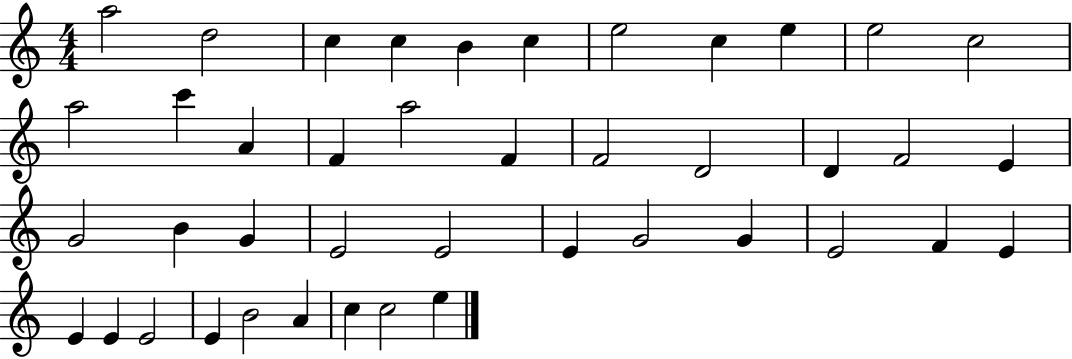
{
  \clef treble
  \numericTimeSignature
  \time 4/4
  \key c \major
  a''2 d''2 | c''4 c''4 b'4 c''4 | e''2 c''4 e''4 | e''2 c''2 | \break a''2 c'''4 a'4 | f'4 a''2 f'4 | f'2 d'2 | d'4 f'2 e'4 | \break g'2 b'4 g'4 | e'2 e'2 | e'4 g'2 g'4 | e'2 f'4 e'4 | \break e'4 e'4 e'2 | e'4 b'2 a'4 | c''4 c''2 e''4 | \bar "|."
}